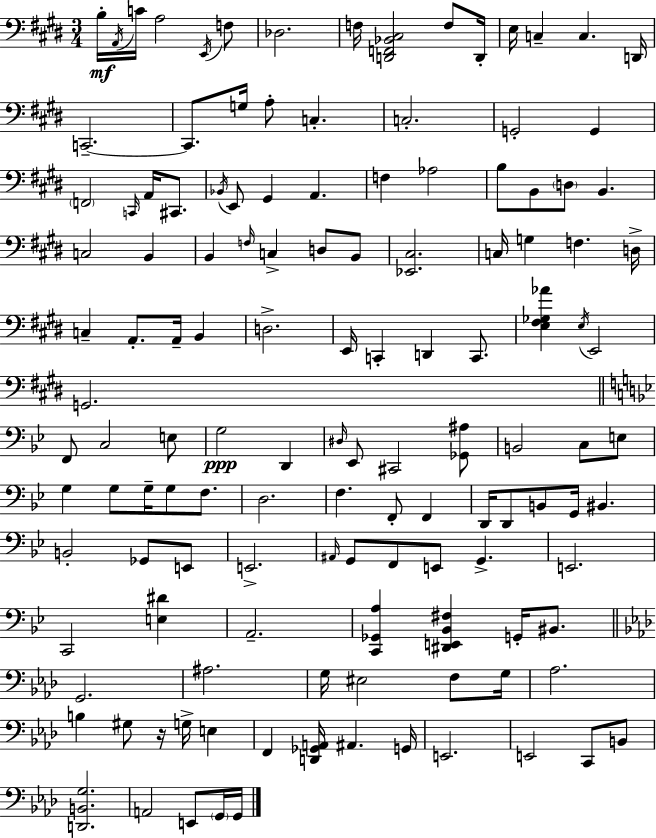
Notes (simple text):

B3/s {A2/s} C4/s A3/h {E2/s} F3/e Db3/h. F3/s [D2,F2,Bb2,C#3]/h F3/e D2/s E3/s C3/q C3/q. D2/s C2/h. C2/e. G3/s A3/e C3/q. C3/h. G2/h G2/q F2/h {C2/s} A2/s C#2/e. {Bb2/s} E2/e G#2/q A2/q. F3/q Ab3/h B3/e B2/e D3/e B2/q. C3/h B2/q B2/q {F3/s} C3/q D3/e B2/e [Eb2,C#3]/h. C3/s G3/q F3/q. D3/s C3/q A2/e. A2/s B2/q D3/h. E2/s C2/q D2/q C2/e. [E3,F#3,Gb3,Ab4]/q {E3/s} E2/h G2/h. F2/e C3/h E3/e G3/h D2/q {D#3/s} Eb2/e C#2/h [Gb2,A#3]/e B2/h C3/e E3/e G3/q G3/e G3/s G3/e F3/e. D3/h. F3/q. F2/e F2/q D2/s D2/e B2/e G2/s B#2/q. B2/h Gb2/e E2/e E2/h. {A#2/s} G2/e F2/e E2/e G2/q. E2/h. C2/h [E3,D#4]/q A2/h. [C2,Gb2,A3]/q [D#2,E2,Bb2,F#3]/q G2/s B#2/e. G2/h. A#3/h. G3/s E#3/h F3/e G3/s Ab3/h. B3/q G#3/e R/s G3/s E3/q F2/q [D2,Gb2,A2]/s A#2/q. G2/s E2/h. E2/h C2/e B2/e [D2,B2,G3]/h. A2/h E2/e G2/s G2/s